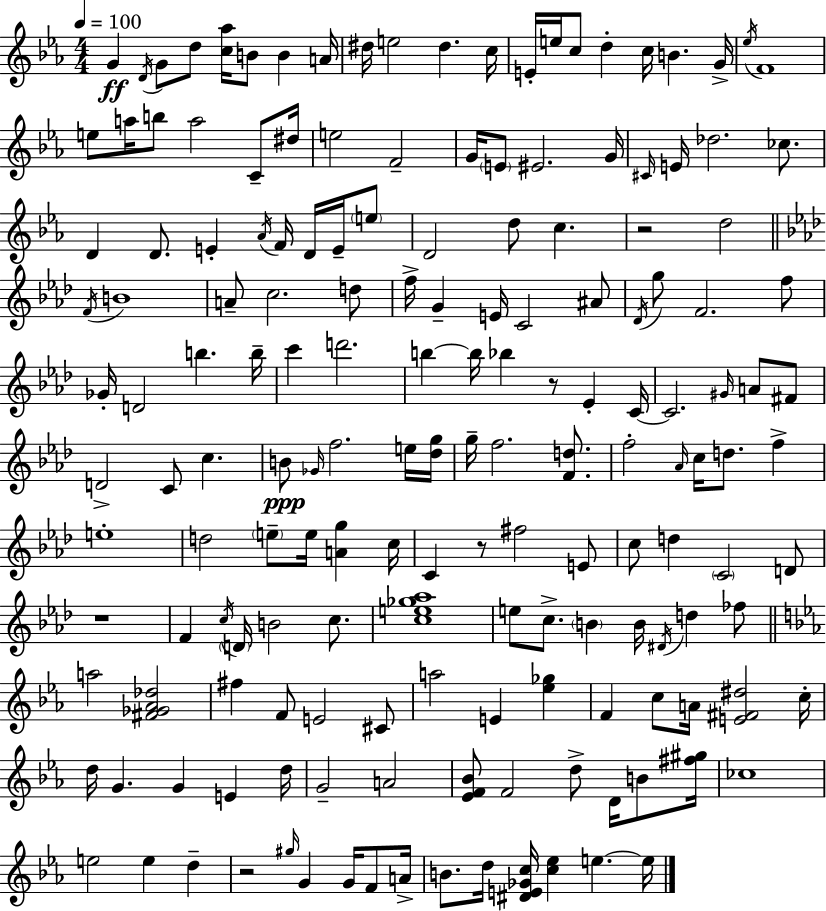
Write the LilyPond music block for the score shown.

{
  \clef treble
  \numericTimeSignature
  \time 4/4
  \key c \minor
  \tempo 4 = 100
  g'4\ff \acciaccatura { d'16 } g'8 d''8 <c'' aes''>16 b'8 b'4 a'16 | dis''16 e''2 dis''4. c''16 | e'16-. e''16 c''8 d''4-. c''16 b'4. g'16-> | \acciaccatura { ees''16 } f'1 | \break e''8 a''16 b''8 a''2 c'8-- dis''16 | e''2 f'2-- | g'16 \parenthesize e'8 eis'2. g'16 | \grace { cis'16 } e'16 des''2. ces''8. | \break d'4 d'8. e'4-. \acciaccatura { aes'16 } f'16 d'16 e'16-- \parenthesize e''8 | d'2 d''8 c''4. | r2 d''2 | \bar "||" \break \key aes \major \acciaccatura { f'16 } b'1 | a'8-- c''2. d''8 | f''16-> g'4-- e'16 c'2 ais'8 | \acciaccatura { des'16 } g''8 f'2. f''8 | \break ges'16-. d'2 b''4. b''16-- | c'''4 d'''2. | b''4~ b''16 bes''4 r8 ees'4-. c'16~ | c'2. \grace { gis'16 } a'8 fis'8 | \break d'2-> c'8 c''4. | b'8\ppp \grace { ges'16 } f''2. e''16 <des'' g''>16 | g''16-- f''2. <f' d''>8. | f''2-. \grace { aes'16 } c''16 d''8. f''4-> | \break e''1-. | d''2 \parenthesize e''8-- e''16 <a' g''>4 c''16 | c'4 r8 fis''2 e'8 | c''8 d''4 \parenthesize c'2 d'8 | \break r1 | f'4 \acciaccatura { c''16 } \parenthesize d'16 b'2 c''8. | <c'' e'' ges'' aes''>1 | e''8 c''8.-> \parenthesize b'4 b'16 \acciaccatura { dis'16 } d''4 fes''8 | \break \bar "||" \break \key ees \major a''2 <fis' ges' aes' des''>2 | fis''4 f'8 e'2 cis'8 | a''2 e'4 <ees'' ges''>4 | f'4 c''8 a'16 <e' fis' dis''>2 c''16-. | \break d''16 g'4. g'4 e'4 d''16 | g'2-- a'2 | <ees' f' bes'>8 f'2 d''8-> d'16 b'8 <fis'' gis''>16 | ces''1 | \break e''2 e''4 d''4-- | r2 \grace { gis''16 } g'4 g'16 f'8 a'16-> | b'8. d''16 <dis' e' ges' c''>16 <c'' ees''>4 e''4.~ e''16 | \bar "|."
}